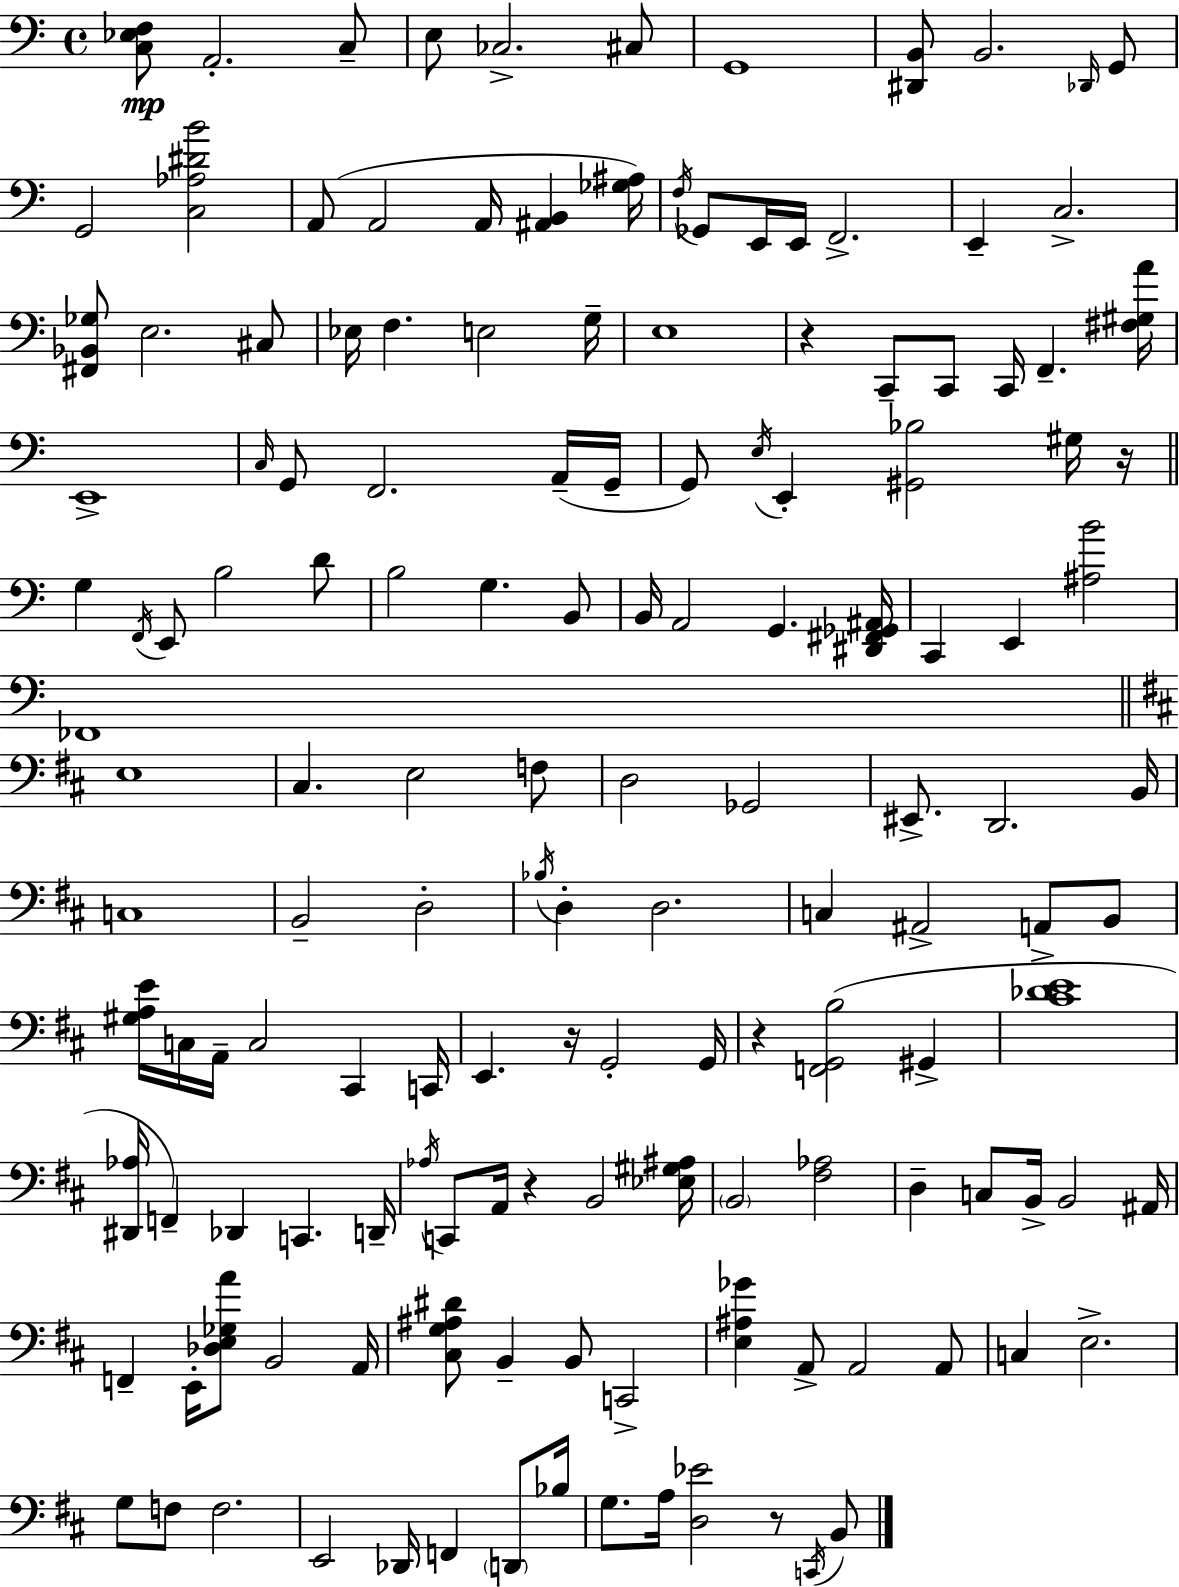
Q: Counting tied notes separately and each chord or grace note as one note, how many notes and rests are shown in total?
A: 147